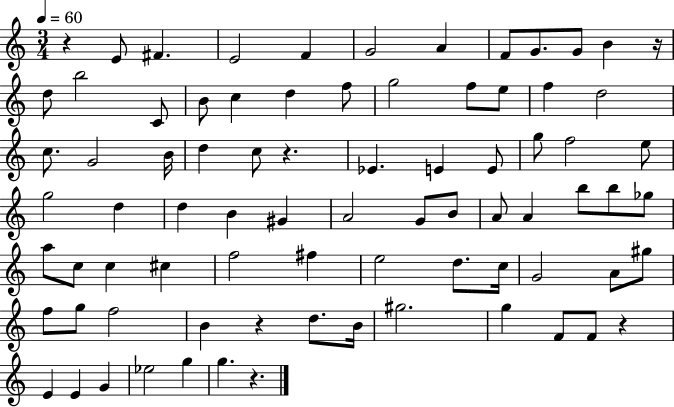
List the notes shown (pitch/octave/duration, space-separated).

R/q E4/e F#4/q. E4/h F4/q G4/h A4/q F4/e G4/e. G4/e B4/q R/s D5/e B5/h C4/e B4/e C5/q D5/q F5/e G5/h F5/e E5/e F5/q D5/h C5/e. G4/h B4/s D5/q C5/e R/q. Eb4/q. E4/q E4/e G5/e F5/h E5/e G5/h D5/q D5/q B4/q G#4/q A4/h G4/e B4/e A4/e A4/q B5/e B5/e Gb5/e A5/e C5/e C5/q C#5/q F5/h F#5/q E5/h D5/e. C5/s G4/h A4/e G#5/e F5/e G5/e F5/h B4/q R/q D5/e. B4/s G#5/h. G5/q F4/e F4/e R/q E4/q E4/q G4/q Eb5/h G5/q G5/q. R/q.